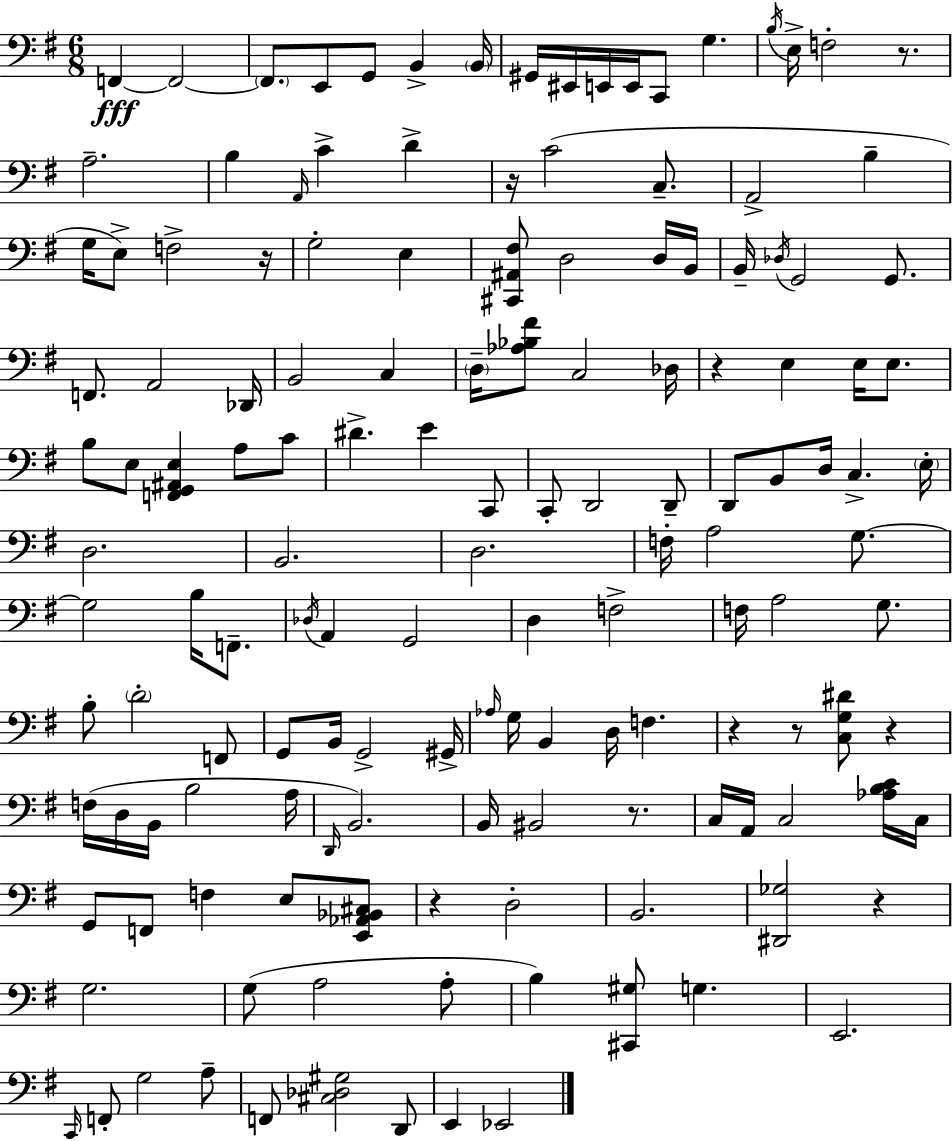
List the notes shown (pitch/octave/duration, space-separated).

F2/q F2/h F2/e. E2/e G2/e B2/q B2/s G#2/s E#2/s E2/s E2/s C2/e G3/q. {B3/s} E3/s F3/h R/e. A3/h. B3/q {A2/s} C4/q D4/q R/s C4/h C3/e. A2/h B3/q G3/s E3/e F3/h R/s G3/h E3/q [C#2,A#2,F#3]/e D3/h D3/s B2/s B2/s {Db3/s} G2/h G2/e. F2/e. A2/h Db2/s B2/h C3/q D3/s [Ab3,Bb3,F#4]/e C3/h Db3/s R/q E3/q E3/s E3/e. B3/e E3/e [F2,G2,A#2,E3]/q A3/e C4/e D#4/q. E4/q C2/e C2/e D2/h D2/e D2/e B2/e D3/s C3/q. E3/s D3/h. B2/h. D3/h. F3/s A3/h G3/e. G3/h B3/s F2/e. {Db3/s} A2/q G2/h D3/q F3/h F3/s A3/h G3/e. B3/e D4/h F2/e G2/e B2/s G2/h G#2/s {Ab3/s} G3/s B2/q D3/s F3/q. R/q R/e [C3,G3,D#4]/e R/q F3/s D3/s B2/s B3/h A3/s {D2/s} B2/h. B2/s B#2/h R/e. C3/s A2/s C3/h [Ab3,B3,C4]/s C3/s G2/e F2/e F3/q E3/e [E2,Ab2,Bb2,C#3]/e R/q D3/h B2/h. [D#2,Gb3]/h R/q G3/h. G3/e A3/h A3/e B3/q [C#2,G#3]/e G3/q. E2/h. {C2/s} F2/e G3/h A3/e F2/e [C#3,Db3,G#3]/h D2/e E2/q Eb2/h